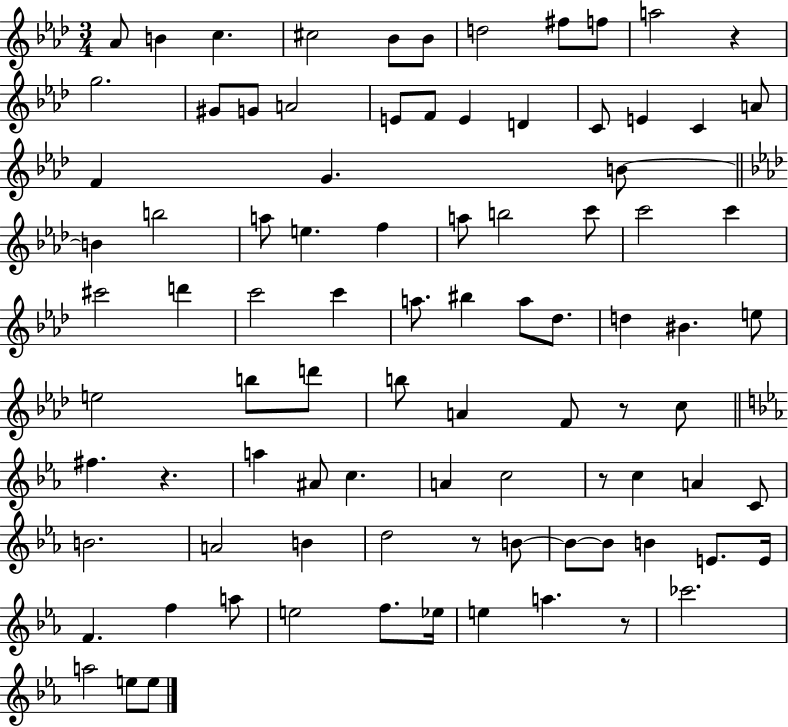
Ab4/e B4/q C5/q. C#5/h Bb4/e Bb4/e D5/h F#5/e F5/e A5/h R/q G5/h. G#4/e G4/e A4/h E4/e F4/e E4/q D4/q C4/e E4/q C4/q A4/e F4/q G4/q. B4/e B4/q B5/h A5/e E5/q. F5/q A5/e B5/h C6/e C6/h C6/q C#6/h D6/q C6/h C6/q A5/e. B#5/q A5/e Db5/e. D5/q B#4/q. E5/e E5/h B5/e D6/e B5/e A4/q F4/e R/e C5/e F#5/q. R/q. A5/q A#4/e C5/q. A4/q C5/h R/e C5/q A4/q C4/e B4/h. A4/h B4/q D5/h R/e B4/e B4/e B4/e B4/q E4/e. E4/s F4/q. F5/q A5/e E5/h F5/e. Eb5/s E5/q A5/q. R/e Cb6/h. A5/h E5/e E5/e